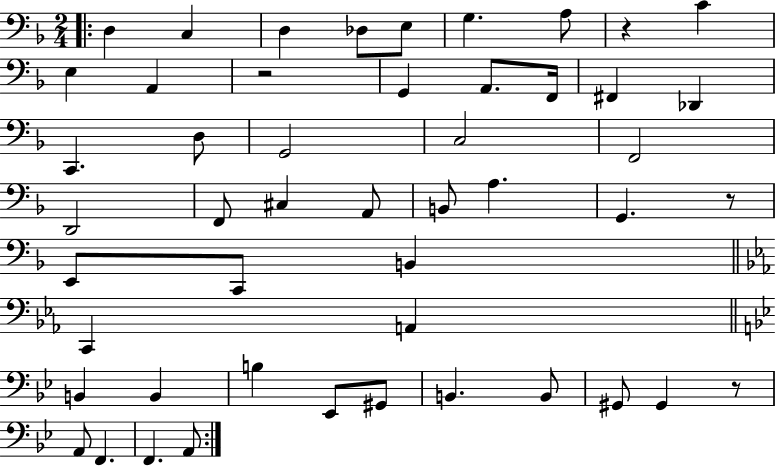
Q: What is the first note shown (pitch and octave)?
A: D3